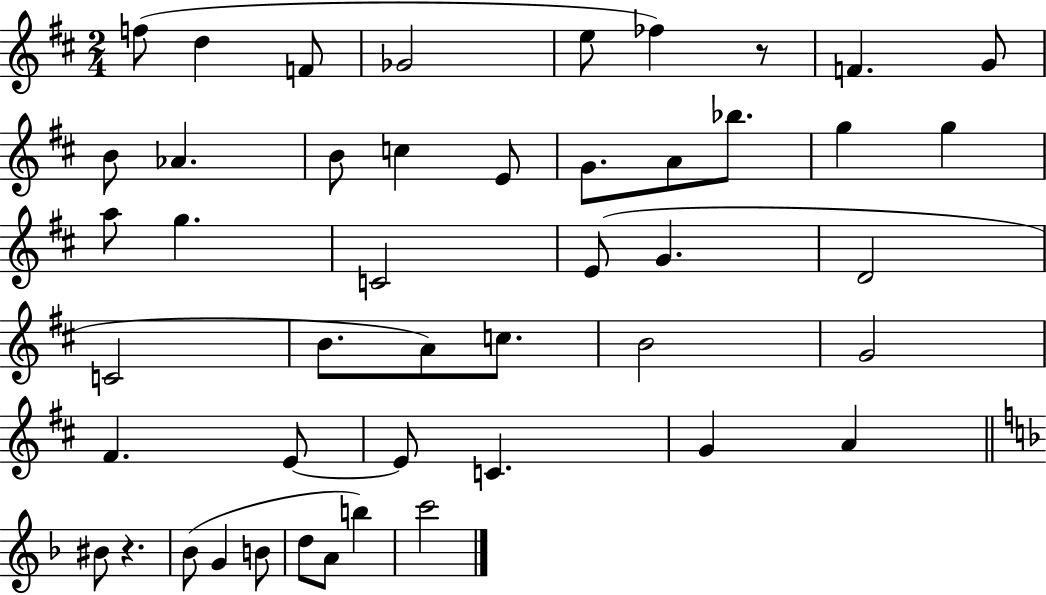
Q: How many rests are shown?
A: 2